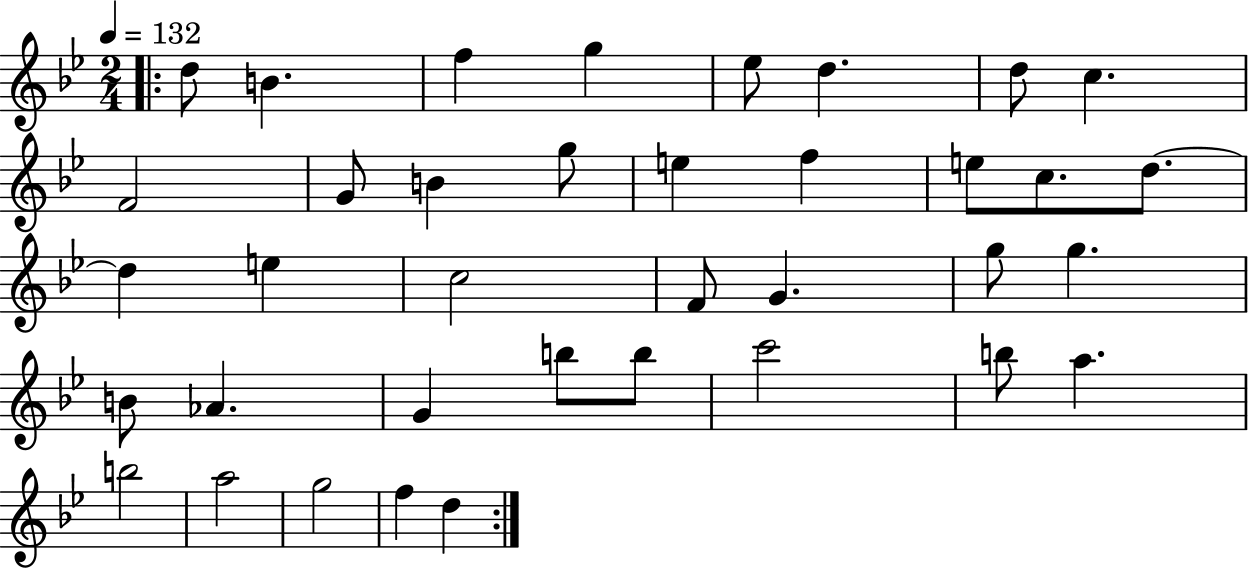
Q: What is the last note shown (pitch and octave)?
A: D5